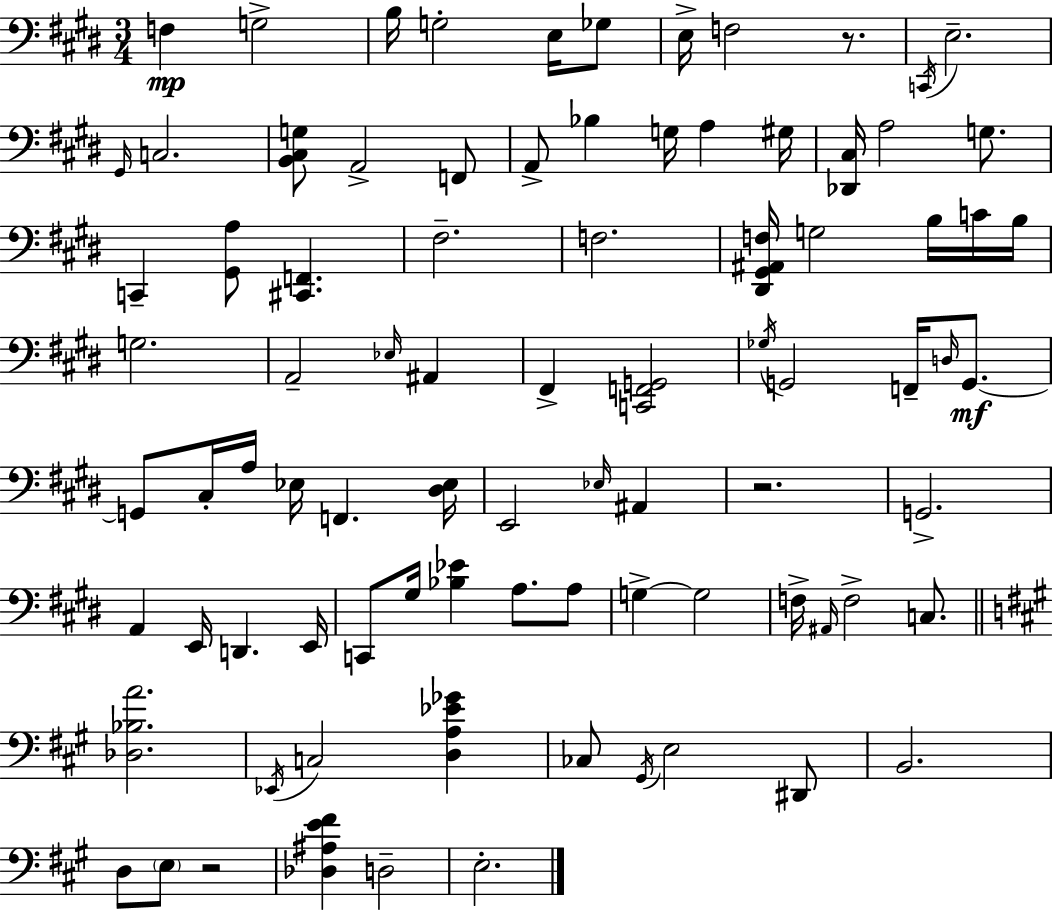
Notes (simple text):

F3/q G3/h B3/s G3/h E3/s Gb3/e E3/s F3/h R/e. {C2/s} E3/h. {G#2/s} C3/h. [B2,C#3,G3]/e A2/h F2/e A2/e Bb3/q G3/s A3/q G#3/s [Db2,C#3]/s A3/h G3/e. C2/q [G#2,A3]/e [C#2,F2]/q. F#3/h. F3/h. [D#2,G#2,A#2,F3]/s G3/h B3/s C4/s B3/s G3/h. A2/h {Eb3/s} A#2/q F#2/q [C2,F2,G2]/h {Gb3/s} G2/h F2/s {D3/s} G2/e. G2/e C#3/s A3/s Eb3/s F2/q. [D#3,Eb3]/s E2/h {Eb3/s} A#2/q R/h. G2/h. A2/q E2/s D2/q. E2/s C2/e G#3/s [Bb3,Eb4]/q A3/e. A3/e G3/q G3/h F3/s {A#2/s} F3/h C3/e. [Db3,Bb3,A4]/h. {Eb2/s} C3/h [D3,A3,Eb4,Gb4]/q Cb3/e {G#2/s} E3/h D#2/e B2/h. D3/e E3/e R/h [Db3,A#3,E4,F#4]/q D3/h E3/h.